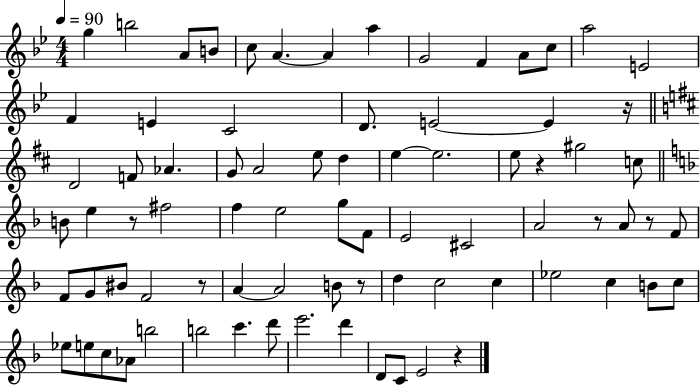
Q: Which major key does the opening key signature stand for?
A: Bb major